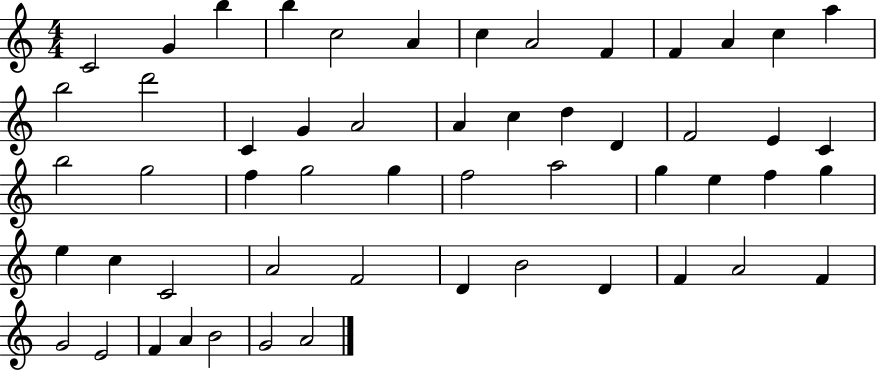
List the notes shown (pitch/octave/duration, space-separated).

C4/h G4/q B5/q B5/q C5/h A4/q C5/q A4/h F4/q F4/q A4/q C5/q A5/q B5/h D6/h C4/q G4/q A4/h A4/q C5/q D5/q D4/q F4/h E4/q C4/q B5/h G5/h F5/q G5/h G5/q F5/h A5/h G5/q E5/q F5/q G5/q E5/q C5/q C4/h A4/h F4/h D4/q B4/h D4/q F4/q A4/h F4/q G4/h E4/h F4/q A4/q B4/h G4/h A4/h